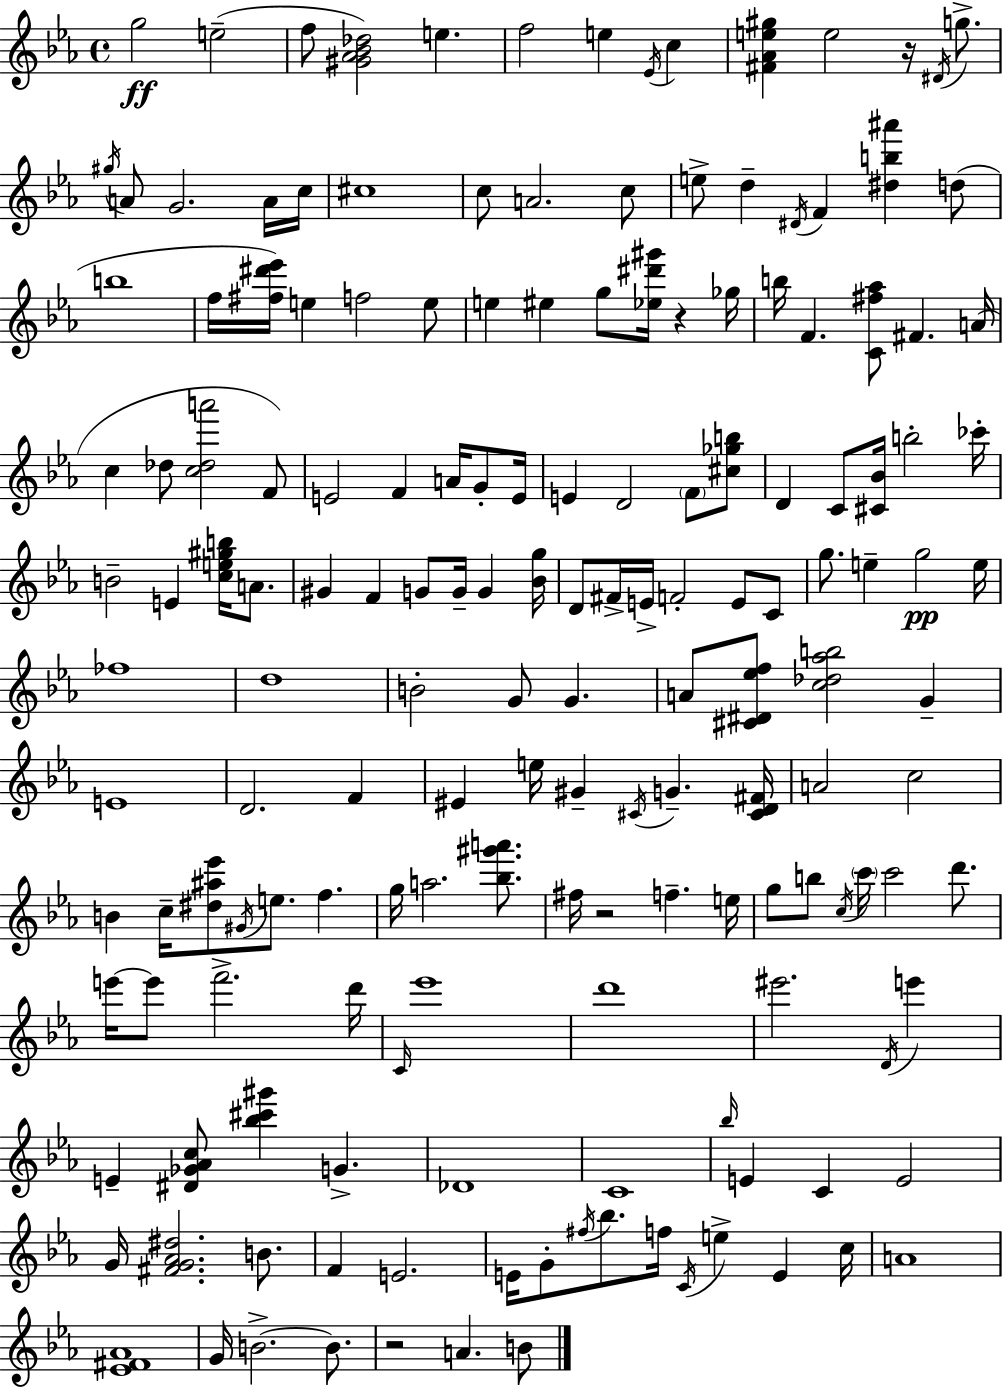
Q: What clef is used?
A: treble